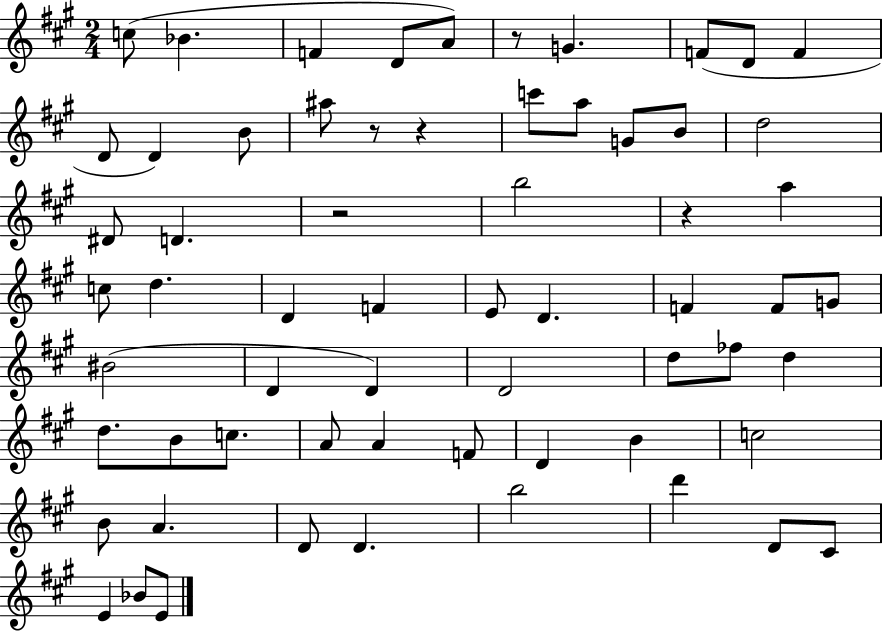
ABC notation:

X:1
T:
M:2/4
L:1/8
K:A
(=c _B3 | =F2 D A) | z =G3 | (=F D =F2 |
D D2) B | ^a z z2 | =c' a =G B | d4 |
^D =D3 | z4 | b4 | z2 a2 |
=c d3 | D2 =F2 | E D3 | =F2 =F =G |
(^B4 | D2 D2) | D4 | d _f d2 |
d3/2 B =c3/2 | A A2 =F | D2 B2 | =c4 |
B A3 | D D3 | b4 | d'2 D C |
E2 _B E |]